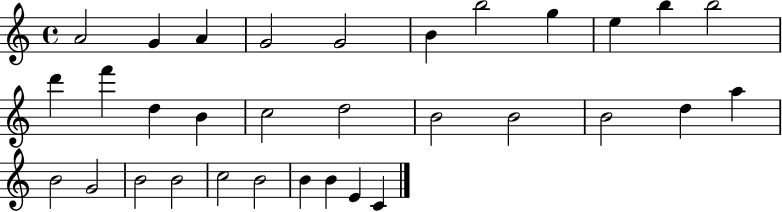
A4/h G4/q A4/q G4/h G4/h B4/q B5/h G5/q E5/q B5/q B5/h D6/q F6/q D5/q B4/q C5/h D5/h B4/h B4/h B4/h D5/q A5/q B4/h G4/h B4/h B4/h C5/h B4/h B4/q B4/q E4/q C4/q